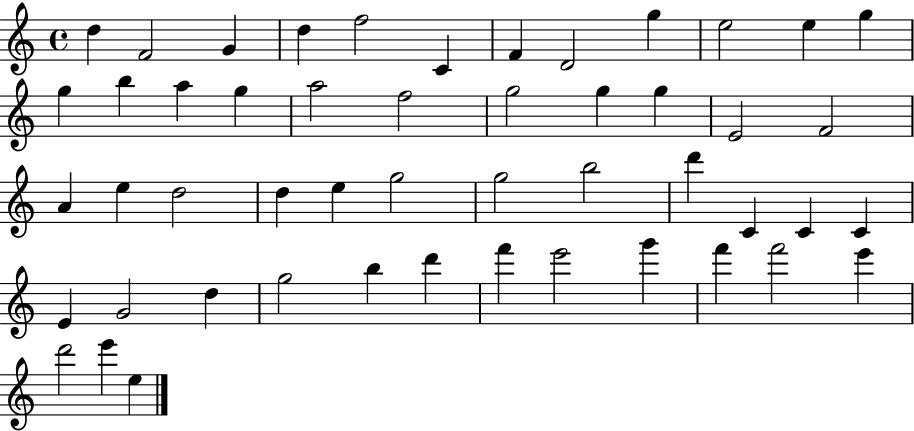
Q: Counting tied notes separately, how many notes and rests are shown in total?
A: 50